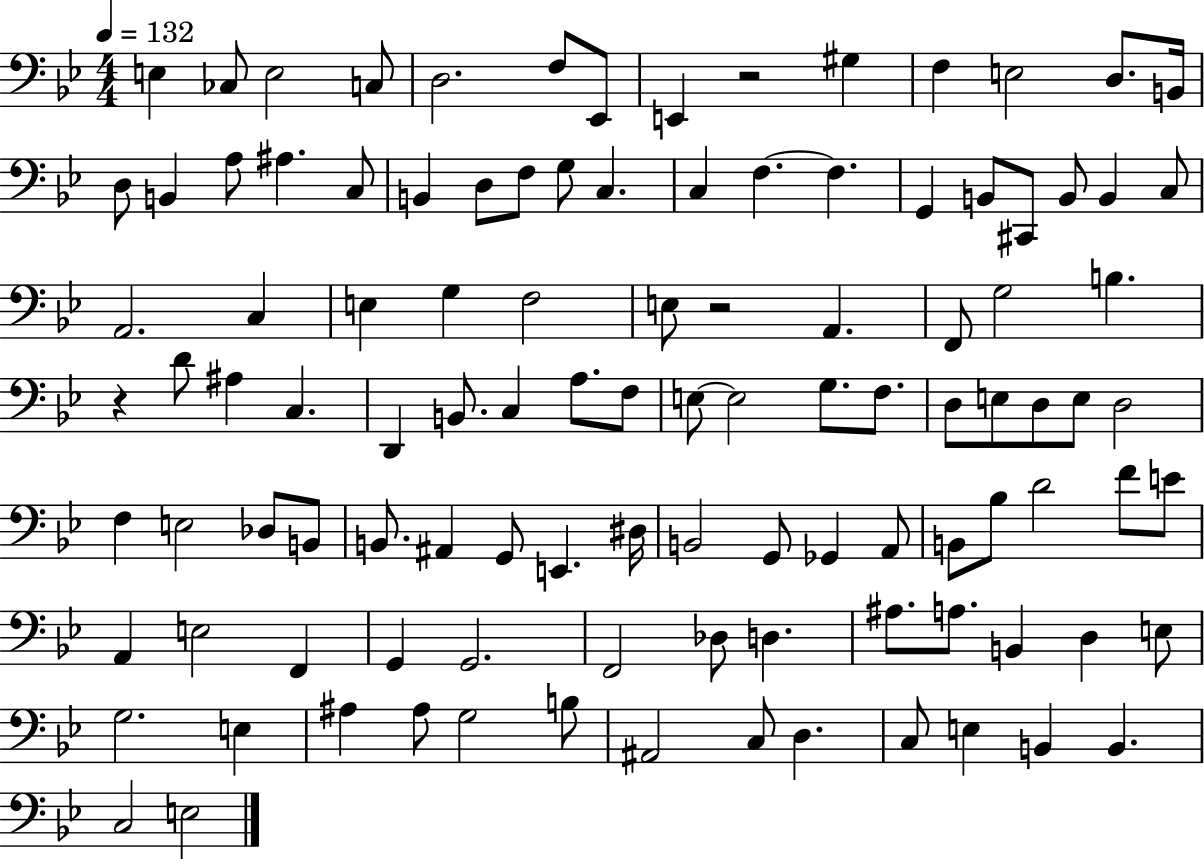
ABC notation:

X:1
T:
M:4/4
L:1/8
Q:1/4=132
K:Bb clef=bass
=E,2 _C, =E,4 =C, | D,6 F, E,, | =E,,2 z4 ^G,2 | F,2 =E,4 D,3/2 =B,,/2 |
D, =B,,2 A, ^A,3 C, | =B,,2 D, F, G, C,3 | C,2 F,3- F,3 | G,,2 =B,, ^C,, =B,, =B,,2 =C, |
A,,6 C,2 | =E,2 G,2 F,4 | =E, z4 A,,3 | F,, G,4 =B,3 |
z2 D ^A,2 C,3 | D,,2 =B,,3/2 C,2 A,3/2 F, | =E,- =E,4 G,3/2 F,3/2 | D, =E, D, =E, D,4 |
F,2 =E,4 _D, =B,, | =B,,3/2 ^A,,2 G,, =E,,3 ^D,/2 | =B,,4 G,, _G,,2 A,, | =B,, _B, D4 F =E |
A,,2 =E,4 F,,2 | G,,2 G,,6 | F,,4 _D, =D,3 | ^A,3/2 =A,3/2 =B,,2 D,2 =E, |
G,6 =E,2 | ^A,2 ^A, G,4 =B, | ^A,,4 C, D,3 | C, =E,2 =B,,2 =B,,3 |
C,4 =E,4 |]